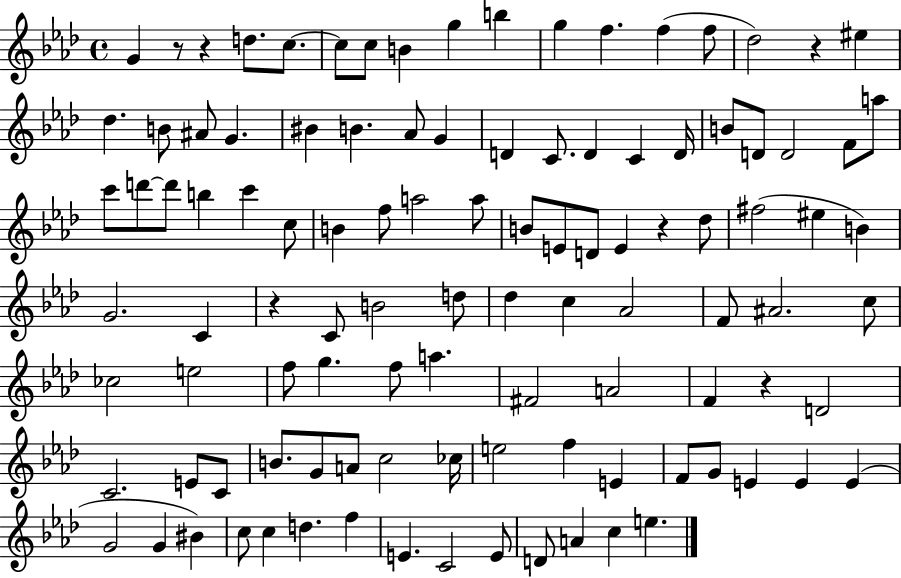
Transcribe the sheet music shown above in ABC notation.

X:1
T:
M:C
L:1/8
K:Ab
G2 z z2 =d3/2 c3/2- | c c =B2 g2 =b2 | g2 f3 (f2 f | d4) z2 ^e2 |
d3 =B ^A G3 | ^B2 =B3 A G2 | =D2 C3/2 =D2 C2 =D/2 | =B =D =D4 F =a |
c' =d'- =d' =b2 c'2 c | =B2 f =a4 =a | =B =E =D =E2 z2 _d | (^f4 ^e2 =B2) |
G6 C2 | z2 C =B4 =d | d2 c2 A4 | F ^A6 c |
_c4 =e4 | f g3 f =a3 | ^F4 =A4 | F2 z2 =D4 |
C6 =E C | =B3/2 G =A c4 _c/2 | =e4 f2 =E2 | F G =E2 =E2 (=E2 |
G4 G2 ^B2) | c c2 =d3 f2 | =E3 C4 =E | =D =A2 c2 =e3 |]